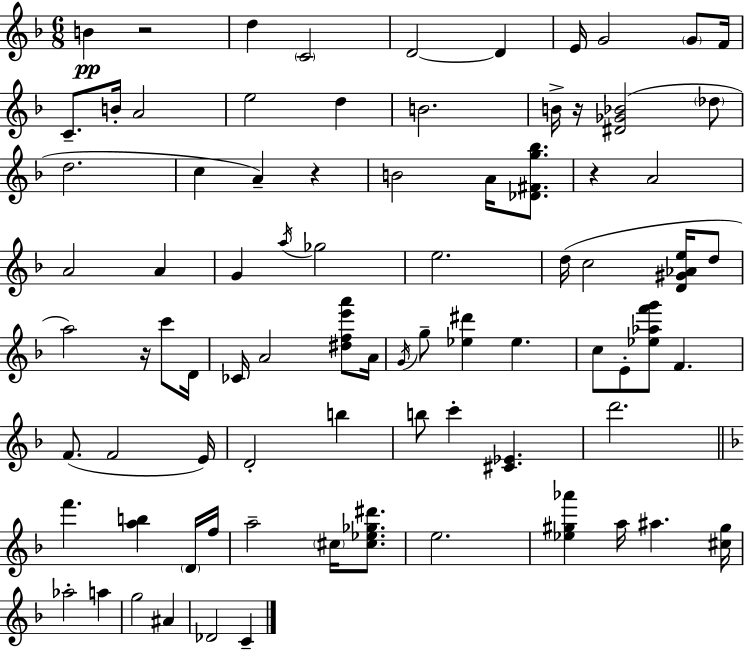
B4/q R/h D5/q C4/h D4/h D4/q E4/s G4/h G4/e F4/s C4/e. B4/s A4/h E5/h D5/q B4/h. B4/s R/s [D#4,Gb4,Bb4]/h Db5/e D5/h. C5/q A4/q R/q B4/h A4/s [Db4,F#4,G5,Bb5]/e. R/q A4/h A4/h A4/q G4/q {A5/s} Gb5/h E5/h. D5/s C5/h [D4,G#4,Ab4,E5]/s D5/e A5/h R/s C6/e D4/s Cb4/s A4/h [D#5,F5,E6,A6]/e A4/s {G4/s} G5/e [Eb5,D#6]/q Eb5/q. C5/e E4/e [Eb5,Ab5,F6,G6]/e F4/q. F4/e. F4/h E4/s D4/h B5/q B5/e C6/q [C#4,Eb4]/q. D6/h. F6/q. [A5,B5]/q D4/s F5/s A5/h C#5/s [C#5,Eb5,Gb5,D#6]/e. E5/h. [Eb5,G#5,Ab6]/q A5/s A#5/q. [C#5,G#5]/s Ab5/h A5/q G5/h A#4/q Db4/h C4/q